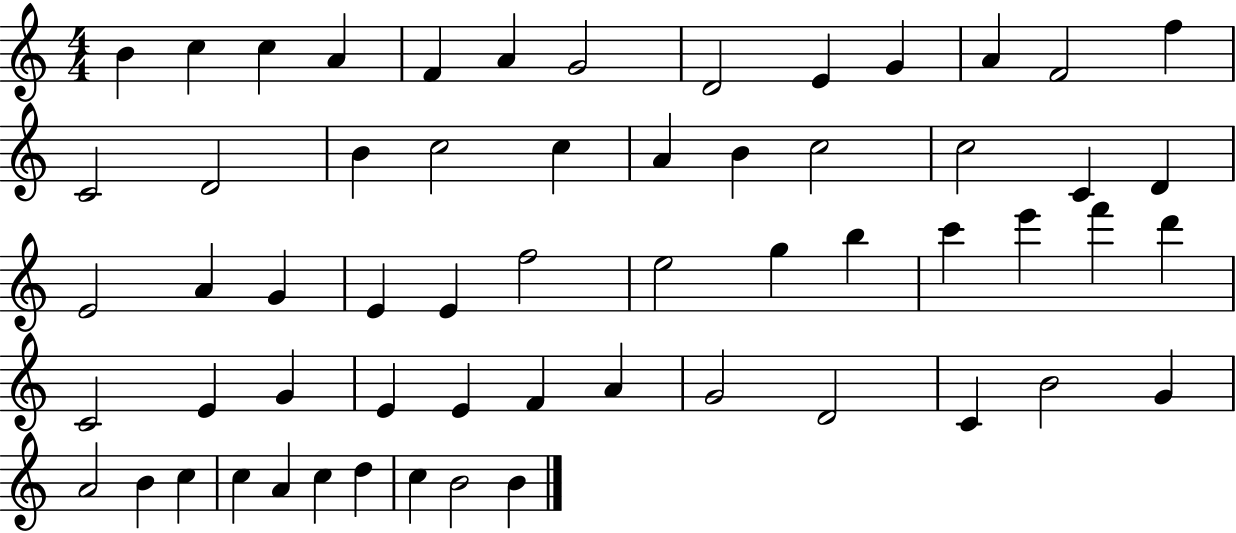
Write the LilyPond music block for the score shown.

{
  \clef treble
  \numericTimeSignature
  \time 4/4
  \key c \major
  b'4 c''4 c''4 a'4 | f'4 a'4 g'2 | d'2 e'4 g'4 | a'4 f'2 f''4 | \break c'2 d'2 | b'4 c''2 c''4 | a'4 b'4 c''2 | c''2 c'4 d'4 | \break e'2 a'4 g'4 | e'4 e'4 f''2 | e''2 g''4 b''4 | c'''4 e'''4 f'''4 d'''4 | \break c'2 e'4 g'4 | e'4 e'4 f'4 a'4 | g'2 d'2 | c'4 b'2 g'4 | \break a'2 b'4 c''4 | c''4 a'4 c''4 d''4 | c''4 b'2 b'4 | \bar "|."
}